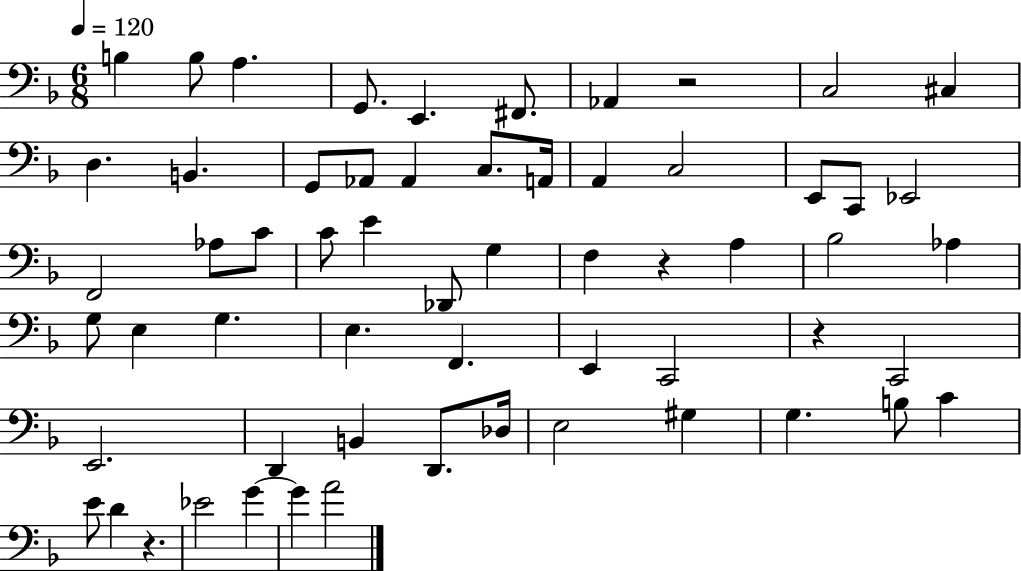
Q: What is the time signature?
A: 6/8